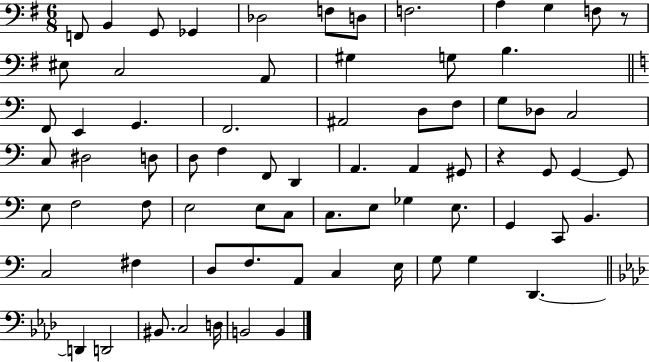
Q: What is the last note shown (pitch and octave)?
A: B2